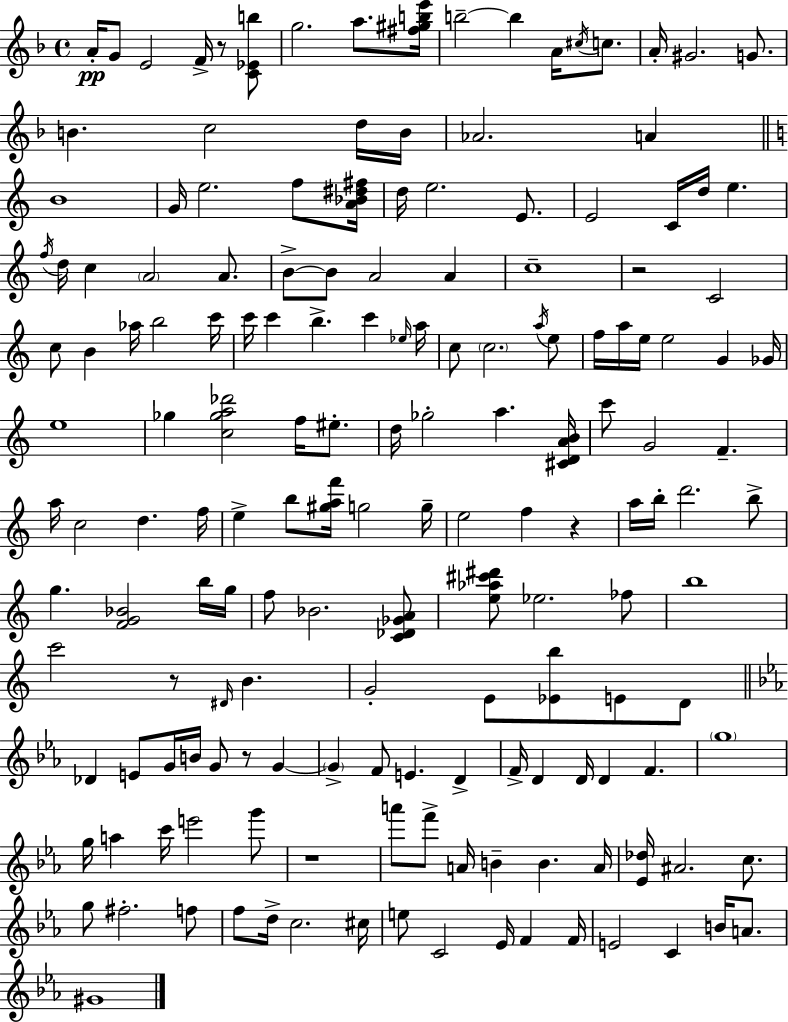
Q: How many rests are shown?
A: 6